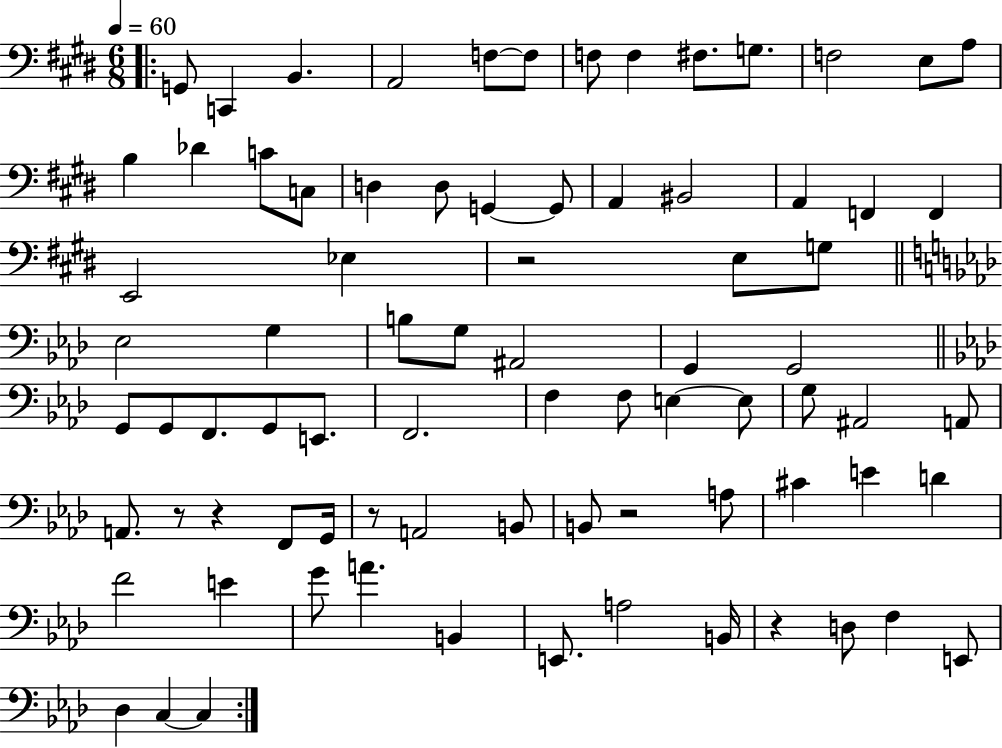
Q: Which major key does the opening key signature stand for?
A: E major